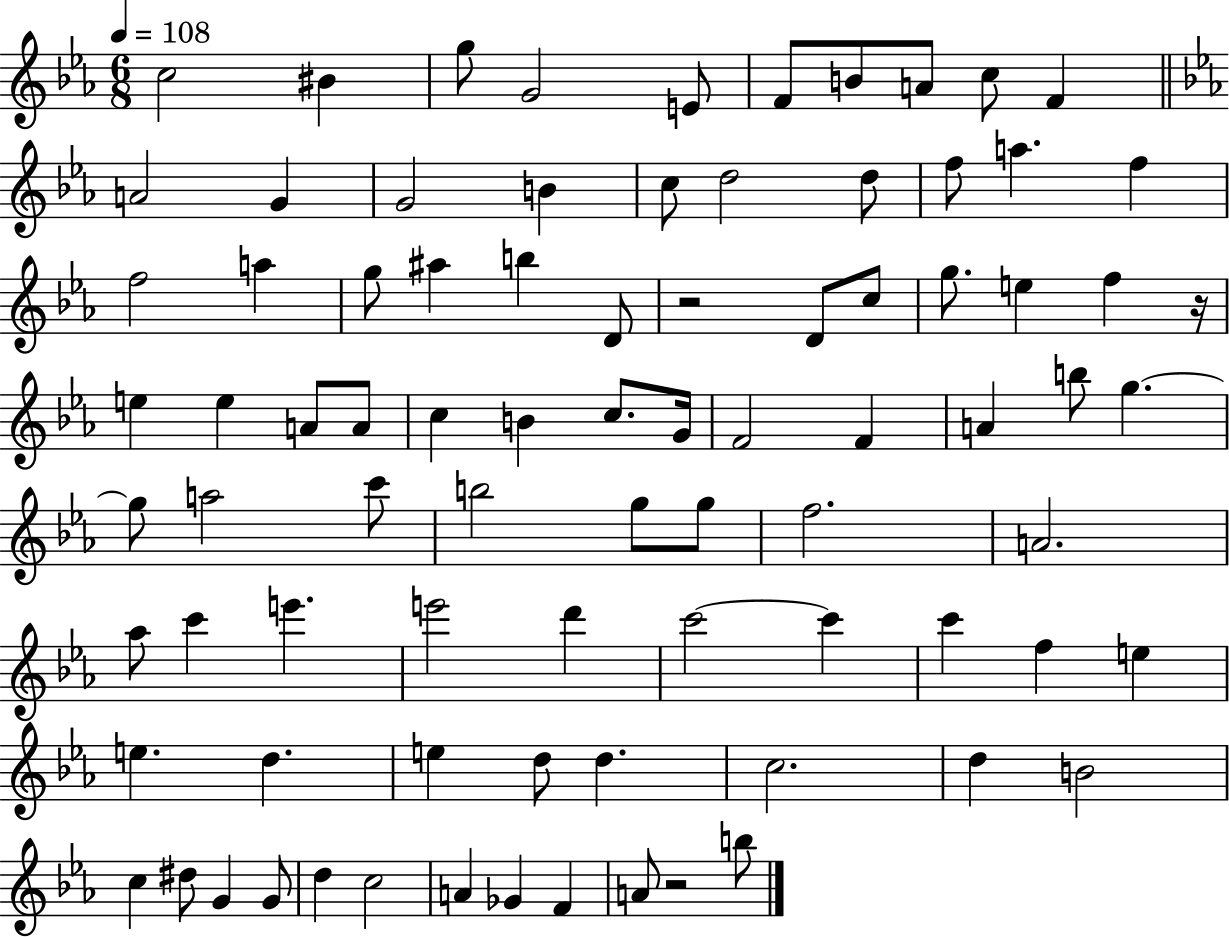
{
  \clef treble
  \numericTimeSignature
  \time 6/8
  \key ees \major
  \tempo 4 = 108
  c''2 bis'4 | g''8 g'2 e'8 | f'8 b'8 a'8 c''8 f'4 | \bar "||" \break \key c \minor a'2 g'4 | g'2 b'4 | c''8 d''2 d''8 | f''8 a''4. f''4 | \break f''2 a''4 | g''8 ais''4 b''4 d'8 | r2 d'8 c''8 | g''8. e''4 f''4 r16 | \break e''4 e''4 a'8 a'8 | c''4 b'4 c''8. g'16 | f'2 f'4 | a'4 b''8 g''4.~ | \break g''8 a''2 c'''8 | b''2 g''8 g''8 | f''2. | a'2. | \break aes''8 c'''4 e'''4. | e'''2 d'''4 | c'''2~ c'''4 | c'''4 f''4 e''4 | \break e''4. d''4. | e''4 d''8 d''4. | c''2. | d''4 b'2 | \break c''4 dis''8 g'4 g'8 | d''4 c''2 | a'4 ges'4 f'4 | a'8 r2 b''8 | \break \bar "|."
}